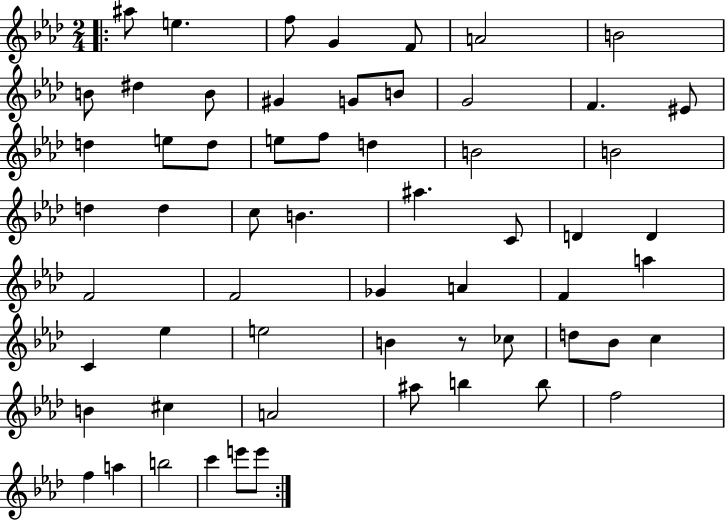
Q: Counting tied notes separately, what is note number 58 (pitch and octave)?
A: E6